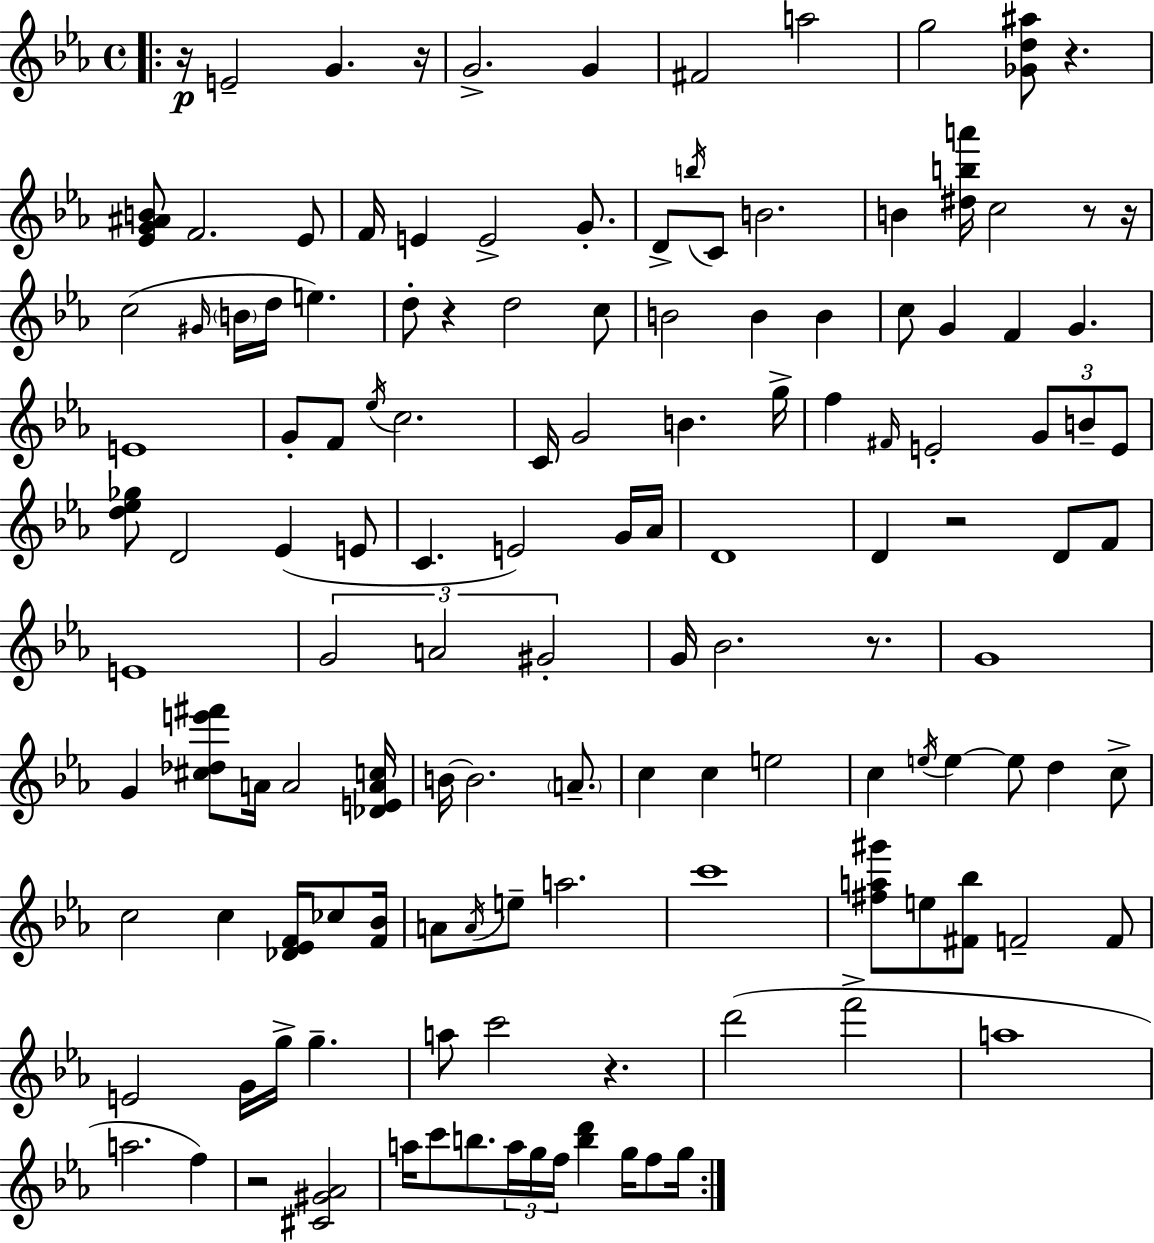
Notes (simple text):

R/s E4/h G4/q. R/s G4/h. G4/q F#4/h A5/h G5/h [Gb4,D5,A#5]/e R/q. [Eb4,G4,A#4,B4]/e F4/h. Eb4/e F4/s E4/q E4/h G4/e. D4/e {B5/s} C4/e B4/h. B4/q [D#5,B5,A6]/s C5/h R/e R/s C5/h {G#4/s} B4/s D5/s E5/q. D5/e R/q D5/h C5/e B4/h B4/q B4/q C5/e G4/q F4/q G4/q. E4/w G4/e F4/e {Eb5/s} C5/h. C4/s G4/h B4/q. G5/s F5/q {F#4/s} E4/h 3(G4/e B4/e E4/e) [D5,Eb5,Gb5]/e D4/h Eb4/q E4/e C4/q. E4/h G4/s Ab4/s D4/w D4/q R/h D4/e F4/e E4/w 3(G4/h A4/h G#4/h) G4/s Bb4/h. R/e. G4/w G4/q [C#5,Db5,E6,F#6]/e A4/s A4/h [Db4,E4,A4,C5]/s B4/s B4/h. A4/e. C5/q C5/q E5/h C5/q {E5/s} E5/q E5/e D5/q C5/e C5/h C5/q [Db4,Eb4,F4]/s Cb5/e [F4,Bb4]/s A4/e {A4/s} E5/e A5/h. C6/w [F#5,A5,G#6]/e E5/e [F#4,Bb5]/e F4/h F4/e E4/h G4/s G5/s G5/q. A5/e C6/h R/q. D6/h F6/h A5/w A5/h. F5/q R/h [C#4,G#4,Ab4]/h A5/s C6/e B5/e. 3(A5/s G5/s F5/s) [B5,D6]/q G5/s F5/e G5/s